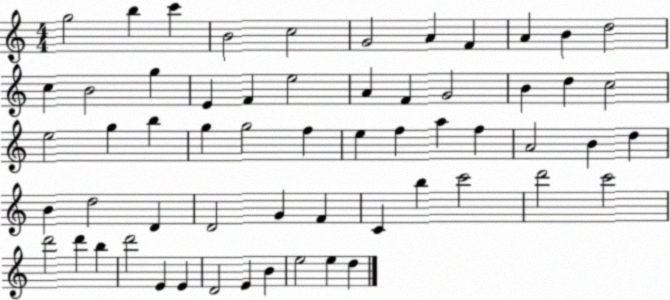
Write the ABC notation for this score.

X:1
T:
M:4/4
L:1/8
K:C
g4 b2 c'2 | B4 c4 | G4 A2 F2 | A2 B2 d4 |
c2 B4 g2 | E2 F2 e4 | A2 F2 G4 | B2 d2 c4 |
e4 g2 b2 | g2 g4 f2 | e2 f2 a2 f2 | A4 B2 d2 |
B2 d4 D2 | D4 G2 F2 | C2 b2 c'4 | d'4 c'4 |
d'4 d'2 b2 | d'4 E2 E2 | D4 E2 B2 | e4 e2 d2 |]